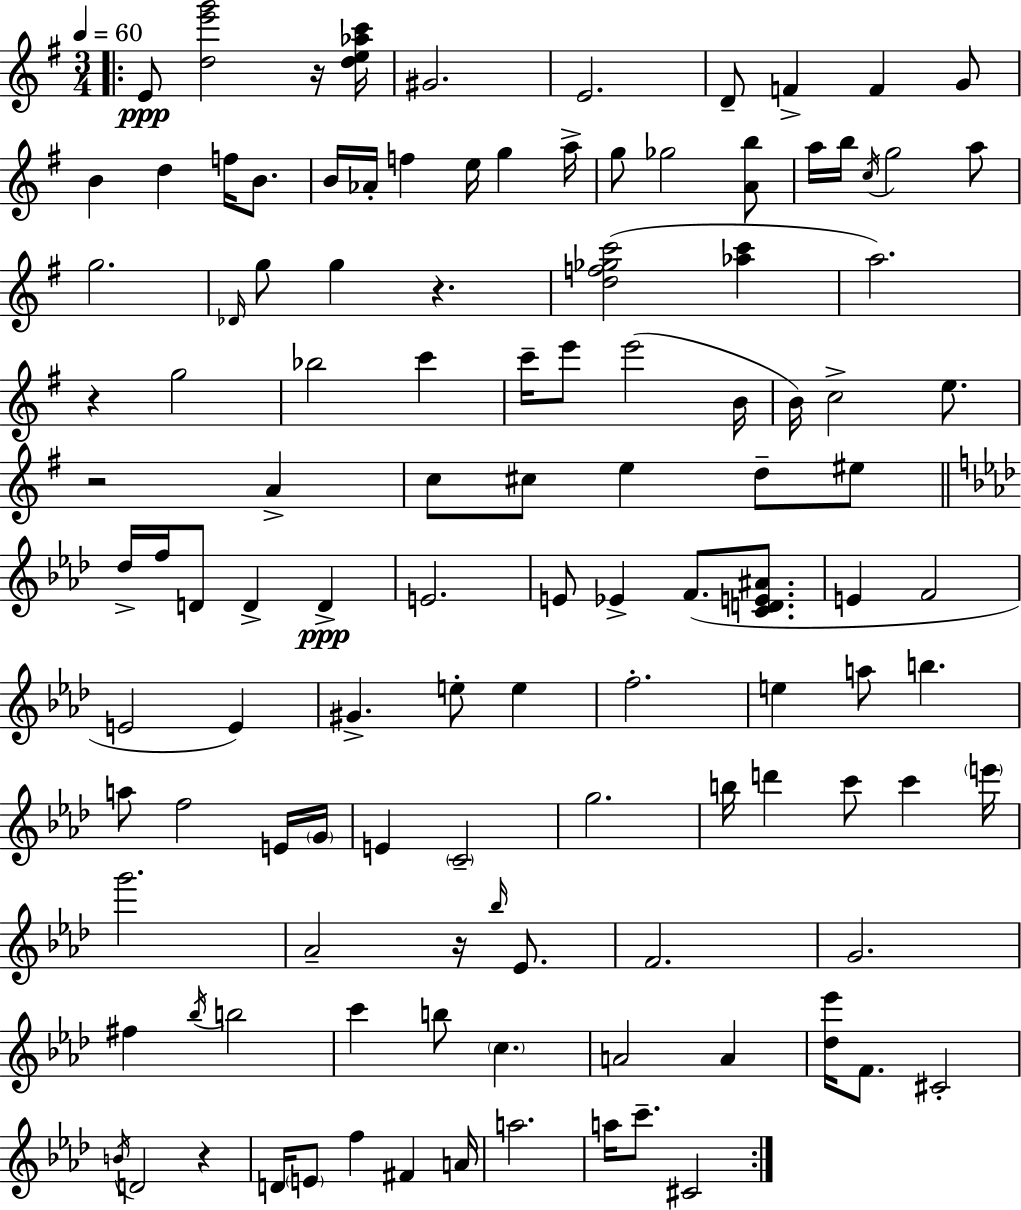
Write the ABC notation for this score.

X:1
T:
M:3/4
L:1/8
Q:1/4=60
K:Em
|: !ppp!E [de'g']4 z/2 [de_ac']/2 | ^G6 | E6 | !tenuto!D !accent!=F2 =F2 G |
B2 d2 =f/2 B3/2 | B/2 ._A/2 =f2 e/2 g2 !accent!=a/2 | g _g4 [Ab] | a/2 b/2 {/c/2} g4 a |
g6 | {_D/2} g g2 z3 | ([d=f_gc']4 [_ac']2 | a6) |
z2 g4 | _b4 c'2 | !tenuto!c'/2 e' (e'4 B/2 | B/2) !accent!c4 e3/2 |
z4 !accent!A2 | c ^c e2 !tenuto!d ^e ||
K:Fm
!accent!d/2 f/2 =D !accent!=D2 !ppp!!accent!=D2 | =E6 | =E !accent!_E2 (F3/2 [C=D=E^A]3/2 | =E2 F4 |
=E4 =E2) | !accent!^G3 .=e =e2 | .f6 | =e2 =a =b3 |
=a f4 =E/2 G/2 | =E2 !tenuto!C4 | g6 | =b/2 =d'2 c' c'2 =e'/2 |
g'6 | !tenuto!A4 z/2 {b/2} E3/2 | F6 | G6 |
^f2 {/b/2} =b4 | c'2 =b c3 | =A4 =A2 | [de']/2 F3/2 .^C4 |
{/=B/2} =D4 z2 | =D/2 =E f2 ^F2 =A/2 | =a6 | =a/2 !tenuto!c'3/2 ^C4 :|